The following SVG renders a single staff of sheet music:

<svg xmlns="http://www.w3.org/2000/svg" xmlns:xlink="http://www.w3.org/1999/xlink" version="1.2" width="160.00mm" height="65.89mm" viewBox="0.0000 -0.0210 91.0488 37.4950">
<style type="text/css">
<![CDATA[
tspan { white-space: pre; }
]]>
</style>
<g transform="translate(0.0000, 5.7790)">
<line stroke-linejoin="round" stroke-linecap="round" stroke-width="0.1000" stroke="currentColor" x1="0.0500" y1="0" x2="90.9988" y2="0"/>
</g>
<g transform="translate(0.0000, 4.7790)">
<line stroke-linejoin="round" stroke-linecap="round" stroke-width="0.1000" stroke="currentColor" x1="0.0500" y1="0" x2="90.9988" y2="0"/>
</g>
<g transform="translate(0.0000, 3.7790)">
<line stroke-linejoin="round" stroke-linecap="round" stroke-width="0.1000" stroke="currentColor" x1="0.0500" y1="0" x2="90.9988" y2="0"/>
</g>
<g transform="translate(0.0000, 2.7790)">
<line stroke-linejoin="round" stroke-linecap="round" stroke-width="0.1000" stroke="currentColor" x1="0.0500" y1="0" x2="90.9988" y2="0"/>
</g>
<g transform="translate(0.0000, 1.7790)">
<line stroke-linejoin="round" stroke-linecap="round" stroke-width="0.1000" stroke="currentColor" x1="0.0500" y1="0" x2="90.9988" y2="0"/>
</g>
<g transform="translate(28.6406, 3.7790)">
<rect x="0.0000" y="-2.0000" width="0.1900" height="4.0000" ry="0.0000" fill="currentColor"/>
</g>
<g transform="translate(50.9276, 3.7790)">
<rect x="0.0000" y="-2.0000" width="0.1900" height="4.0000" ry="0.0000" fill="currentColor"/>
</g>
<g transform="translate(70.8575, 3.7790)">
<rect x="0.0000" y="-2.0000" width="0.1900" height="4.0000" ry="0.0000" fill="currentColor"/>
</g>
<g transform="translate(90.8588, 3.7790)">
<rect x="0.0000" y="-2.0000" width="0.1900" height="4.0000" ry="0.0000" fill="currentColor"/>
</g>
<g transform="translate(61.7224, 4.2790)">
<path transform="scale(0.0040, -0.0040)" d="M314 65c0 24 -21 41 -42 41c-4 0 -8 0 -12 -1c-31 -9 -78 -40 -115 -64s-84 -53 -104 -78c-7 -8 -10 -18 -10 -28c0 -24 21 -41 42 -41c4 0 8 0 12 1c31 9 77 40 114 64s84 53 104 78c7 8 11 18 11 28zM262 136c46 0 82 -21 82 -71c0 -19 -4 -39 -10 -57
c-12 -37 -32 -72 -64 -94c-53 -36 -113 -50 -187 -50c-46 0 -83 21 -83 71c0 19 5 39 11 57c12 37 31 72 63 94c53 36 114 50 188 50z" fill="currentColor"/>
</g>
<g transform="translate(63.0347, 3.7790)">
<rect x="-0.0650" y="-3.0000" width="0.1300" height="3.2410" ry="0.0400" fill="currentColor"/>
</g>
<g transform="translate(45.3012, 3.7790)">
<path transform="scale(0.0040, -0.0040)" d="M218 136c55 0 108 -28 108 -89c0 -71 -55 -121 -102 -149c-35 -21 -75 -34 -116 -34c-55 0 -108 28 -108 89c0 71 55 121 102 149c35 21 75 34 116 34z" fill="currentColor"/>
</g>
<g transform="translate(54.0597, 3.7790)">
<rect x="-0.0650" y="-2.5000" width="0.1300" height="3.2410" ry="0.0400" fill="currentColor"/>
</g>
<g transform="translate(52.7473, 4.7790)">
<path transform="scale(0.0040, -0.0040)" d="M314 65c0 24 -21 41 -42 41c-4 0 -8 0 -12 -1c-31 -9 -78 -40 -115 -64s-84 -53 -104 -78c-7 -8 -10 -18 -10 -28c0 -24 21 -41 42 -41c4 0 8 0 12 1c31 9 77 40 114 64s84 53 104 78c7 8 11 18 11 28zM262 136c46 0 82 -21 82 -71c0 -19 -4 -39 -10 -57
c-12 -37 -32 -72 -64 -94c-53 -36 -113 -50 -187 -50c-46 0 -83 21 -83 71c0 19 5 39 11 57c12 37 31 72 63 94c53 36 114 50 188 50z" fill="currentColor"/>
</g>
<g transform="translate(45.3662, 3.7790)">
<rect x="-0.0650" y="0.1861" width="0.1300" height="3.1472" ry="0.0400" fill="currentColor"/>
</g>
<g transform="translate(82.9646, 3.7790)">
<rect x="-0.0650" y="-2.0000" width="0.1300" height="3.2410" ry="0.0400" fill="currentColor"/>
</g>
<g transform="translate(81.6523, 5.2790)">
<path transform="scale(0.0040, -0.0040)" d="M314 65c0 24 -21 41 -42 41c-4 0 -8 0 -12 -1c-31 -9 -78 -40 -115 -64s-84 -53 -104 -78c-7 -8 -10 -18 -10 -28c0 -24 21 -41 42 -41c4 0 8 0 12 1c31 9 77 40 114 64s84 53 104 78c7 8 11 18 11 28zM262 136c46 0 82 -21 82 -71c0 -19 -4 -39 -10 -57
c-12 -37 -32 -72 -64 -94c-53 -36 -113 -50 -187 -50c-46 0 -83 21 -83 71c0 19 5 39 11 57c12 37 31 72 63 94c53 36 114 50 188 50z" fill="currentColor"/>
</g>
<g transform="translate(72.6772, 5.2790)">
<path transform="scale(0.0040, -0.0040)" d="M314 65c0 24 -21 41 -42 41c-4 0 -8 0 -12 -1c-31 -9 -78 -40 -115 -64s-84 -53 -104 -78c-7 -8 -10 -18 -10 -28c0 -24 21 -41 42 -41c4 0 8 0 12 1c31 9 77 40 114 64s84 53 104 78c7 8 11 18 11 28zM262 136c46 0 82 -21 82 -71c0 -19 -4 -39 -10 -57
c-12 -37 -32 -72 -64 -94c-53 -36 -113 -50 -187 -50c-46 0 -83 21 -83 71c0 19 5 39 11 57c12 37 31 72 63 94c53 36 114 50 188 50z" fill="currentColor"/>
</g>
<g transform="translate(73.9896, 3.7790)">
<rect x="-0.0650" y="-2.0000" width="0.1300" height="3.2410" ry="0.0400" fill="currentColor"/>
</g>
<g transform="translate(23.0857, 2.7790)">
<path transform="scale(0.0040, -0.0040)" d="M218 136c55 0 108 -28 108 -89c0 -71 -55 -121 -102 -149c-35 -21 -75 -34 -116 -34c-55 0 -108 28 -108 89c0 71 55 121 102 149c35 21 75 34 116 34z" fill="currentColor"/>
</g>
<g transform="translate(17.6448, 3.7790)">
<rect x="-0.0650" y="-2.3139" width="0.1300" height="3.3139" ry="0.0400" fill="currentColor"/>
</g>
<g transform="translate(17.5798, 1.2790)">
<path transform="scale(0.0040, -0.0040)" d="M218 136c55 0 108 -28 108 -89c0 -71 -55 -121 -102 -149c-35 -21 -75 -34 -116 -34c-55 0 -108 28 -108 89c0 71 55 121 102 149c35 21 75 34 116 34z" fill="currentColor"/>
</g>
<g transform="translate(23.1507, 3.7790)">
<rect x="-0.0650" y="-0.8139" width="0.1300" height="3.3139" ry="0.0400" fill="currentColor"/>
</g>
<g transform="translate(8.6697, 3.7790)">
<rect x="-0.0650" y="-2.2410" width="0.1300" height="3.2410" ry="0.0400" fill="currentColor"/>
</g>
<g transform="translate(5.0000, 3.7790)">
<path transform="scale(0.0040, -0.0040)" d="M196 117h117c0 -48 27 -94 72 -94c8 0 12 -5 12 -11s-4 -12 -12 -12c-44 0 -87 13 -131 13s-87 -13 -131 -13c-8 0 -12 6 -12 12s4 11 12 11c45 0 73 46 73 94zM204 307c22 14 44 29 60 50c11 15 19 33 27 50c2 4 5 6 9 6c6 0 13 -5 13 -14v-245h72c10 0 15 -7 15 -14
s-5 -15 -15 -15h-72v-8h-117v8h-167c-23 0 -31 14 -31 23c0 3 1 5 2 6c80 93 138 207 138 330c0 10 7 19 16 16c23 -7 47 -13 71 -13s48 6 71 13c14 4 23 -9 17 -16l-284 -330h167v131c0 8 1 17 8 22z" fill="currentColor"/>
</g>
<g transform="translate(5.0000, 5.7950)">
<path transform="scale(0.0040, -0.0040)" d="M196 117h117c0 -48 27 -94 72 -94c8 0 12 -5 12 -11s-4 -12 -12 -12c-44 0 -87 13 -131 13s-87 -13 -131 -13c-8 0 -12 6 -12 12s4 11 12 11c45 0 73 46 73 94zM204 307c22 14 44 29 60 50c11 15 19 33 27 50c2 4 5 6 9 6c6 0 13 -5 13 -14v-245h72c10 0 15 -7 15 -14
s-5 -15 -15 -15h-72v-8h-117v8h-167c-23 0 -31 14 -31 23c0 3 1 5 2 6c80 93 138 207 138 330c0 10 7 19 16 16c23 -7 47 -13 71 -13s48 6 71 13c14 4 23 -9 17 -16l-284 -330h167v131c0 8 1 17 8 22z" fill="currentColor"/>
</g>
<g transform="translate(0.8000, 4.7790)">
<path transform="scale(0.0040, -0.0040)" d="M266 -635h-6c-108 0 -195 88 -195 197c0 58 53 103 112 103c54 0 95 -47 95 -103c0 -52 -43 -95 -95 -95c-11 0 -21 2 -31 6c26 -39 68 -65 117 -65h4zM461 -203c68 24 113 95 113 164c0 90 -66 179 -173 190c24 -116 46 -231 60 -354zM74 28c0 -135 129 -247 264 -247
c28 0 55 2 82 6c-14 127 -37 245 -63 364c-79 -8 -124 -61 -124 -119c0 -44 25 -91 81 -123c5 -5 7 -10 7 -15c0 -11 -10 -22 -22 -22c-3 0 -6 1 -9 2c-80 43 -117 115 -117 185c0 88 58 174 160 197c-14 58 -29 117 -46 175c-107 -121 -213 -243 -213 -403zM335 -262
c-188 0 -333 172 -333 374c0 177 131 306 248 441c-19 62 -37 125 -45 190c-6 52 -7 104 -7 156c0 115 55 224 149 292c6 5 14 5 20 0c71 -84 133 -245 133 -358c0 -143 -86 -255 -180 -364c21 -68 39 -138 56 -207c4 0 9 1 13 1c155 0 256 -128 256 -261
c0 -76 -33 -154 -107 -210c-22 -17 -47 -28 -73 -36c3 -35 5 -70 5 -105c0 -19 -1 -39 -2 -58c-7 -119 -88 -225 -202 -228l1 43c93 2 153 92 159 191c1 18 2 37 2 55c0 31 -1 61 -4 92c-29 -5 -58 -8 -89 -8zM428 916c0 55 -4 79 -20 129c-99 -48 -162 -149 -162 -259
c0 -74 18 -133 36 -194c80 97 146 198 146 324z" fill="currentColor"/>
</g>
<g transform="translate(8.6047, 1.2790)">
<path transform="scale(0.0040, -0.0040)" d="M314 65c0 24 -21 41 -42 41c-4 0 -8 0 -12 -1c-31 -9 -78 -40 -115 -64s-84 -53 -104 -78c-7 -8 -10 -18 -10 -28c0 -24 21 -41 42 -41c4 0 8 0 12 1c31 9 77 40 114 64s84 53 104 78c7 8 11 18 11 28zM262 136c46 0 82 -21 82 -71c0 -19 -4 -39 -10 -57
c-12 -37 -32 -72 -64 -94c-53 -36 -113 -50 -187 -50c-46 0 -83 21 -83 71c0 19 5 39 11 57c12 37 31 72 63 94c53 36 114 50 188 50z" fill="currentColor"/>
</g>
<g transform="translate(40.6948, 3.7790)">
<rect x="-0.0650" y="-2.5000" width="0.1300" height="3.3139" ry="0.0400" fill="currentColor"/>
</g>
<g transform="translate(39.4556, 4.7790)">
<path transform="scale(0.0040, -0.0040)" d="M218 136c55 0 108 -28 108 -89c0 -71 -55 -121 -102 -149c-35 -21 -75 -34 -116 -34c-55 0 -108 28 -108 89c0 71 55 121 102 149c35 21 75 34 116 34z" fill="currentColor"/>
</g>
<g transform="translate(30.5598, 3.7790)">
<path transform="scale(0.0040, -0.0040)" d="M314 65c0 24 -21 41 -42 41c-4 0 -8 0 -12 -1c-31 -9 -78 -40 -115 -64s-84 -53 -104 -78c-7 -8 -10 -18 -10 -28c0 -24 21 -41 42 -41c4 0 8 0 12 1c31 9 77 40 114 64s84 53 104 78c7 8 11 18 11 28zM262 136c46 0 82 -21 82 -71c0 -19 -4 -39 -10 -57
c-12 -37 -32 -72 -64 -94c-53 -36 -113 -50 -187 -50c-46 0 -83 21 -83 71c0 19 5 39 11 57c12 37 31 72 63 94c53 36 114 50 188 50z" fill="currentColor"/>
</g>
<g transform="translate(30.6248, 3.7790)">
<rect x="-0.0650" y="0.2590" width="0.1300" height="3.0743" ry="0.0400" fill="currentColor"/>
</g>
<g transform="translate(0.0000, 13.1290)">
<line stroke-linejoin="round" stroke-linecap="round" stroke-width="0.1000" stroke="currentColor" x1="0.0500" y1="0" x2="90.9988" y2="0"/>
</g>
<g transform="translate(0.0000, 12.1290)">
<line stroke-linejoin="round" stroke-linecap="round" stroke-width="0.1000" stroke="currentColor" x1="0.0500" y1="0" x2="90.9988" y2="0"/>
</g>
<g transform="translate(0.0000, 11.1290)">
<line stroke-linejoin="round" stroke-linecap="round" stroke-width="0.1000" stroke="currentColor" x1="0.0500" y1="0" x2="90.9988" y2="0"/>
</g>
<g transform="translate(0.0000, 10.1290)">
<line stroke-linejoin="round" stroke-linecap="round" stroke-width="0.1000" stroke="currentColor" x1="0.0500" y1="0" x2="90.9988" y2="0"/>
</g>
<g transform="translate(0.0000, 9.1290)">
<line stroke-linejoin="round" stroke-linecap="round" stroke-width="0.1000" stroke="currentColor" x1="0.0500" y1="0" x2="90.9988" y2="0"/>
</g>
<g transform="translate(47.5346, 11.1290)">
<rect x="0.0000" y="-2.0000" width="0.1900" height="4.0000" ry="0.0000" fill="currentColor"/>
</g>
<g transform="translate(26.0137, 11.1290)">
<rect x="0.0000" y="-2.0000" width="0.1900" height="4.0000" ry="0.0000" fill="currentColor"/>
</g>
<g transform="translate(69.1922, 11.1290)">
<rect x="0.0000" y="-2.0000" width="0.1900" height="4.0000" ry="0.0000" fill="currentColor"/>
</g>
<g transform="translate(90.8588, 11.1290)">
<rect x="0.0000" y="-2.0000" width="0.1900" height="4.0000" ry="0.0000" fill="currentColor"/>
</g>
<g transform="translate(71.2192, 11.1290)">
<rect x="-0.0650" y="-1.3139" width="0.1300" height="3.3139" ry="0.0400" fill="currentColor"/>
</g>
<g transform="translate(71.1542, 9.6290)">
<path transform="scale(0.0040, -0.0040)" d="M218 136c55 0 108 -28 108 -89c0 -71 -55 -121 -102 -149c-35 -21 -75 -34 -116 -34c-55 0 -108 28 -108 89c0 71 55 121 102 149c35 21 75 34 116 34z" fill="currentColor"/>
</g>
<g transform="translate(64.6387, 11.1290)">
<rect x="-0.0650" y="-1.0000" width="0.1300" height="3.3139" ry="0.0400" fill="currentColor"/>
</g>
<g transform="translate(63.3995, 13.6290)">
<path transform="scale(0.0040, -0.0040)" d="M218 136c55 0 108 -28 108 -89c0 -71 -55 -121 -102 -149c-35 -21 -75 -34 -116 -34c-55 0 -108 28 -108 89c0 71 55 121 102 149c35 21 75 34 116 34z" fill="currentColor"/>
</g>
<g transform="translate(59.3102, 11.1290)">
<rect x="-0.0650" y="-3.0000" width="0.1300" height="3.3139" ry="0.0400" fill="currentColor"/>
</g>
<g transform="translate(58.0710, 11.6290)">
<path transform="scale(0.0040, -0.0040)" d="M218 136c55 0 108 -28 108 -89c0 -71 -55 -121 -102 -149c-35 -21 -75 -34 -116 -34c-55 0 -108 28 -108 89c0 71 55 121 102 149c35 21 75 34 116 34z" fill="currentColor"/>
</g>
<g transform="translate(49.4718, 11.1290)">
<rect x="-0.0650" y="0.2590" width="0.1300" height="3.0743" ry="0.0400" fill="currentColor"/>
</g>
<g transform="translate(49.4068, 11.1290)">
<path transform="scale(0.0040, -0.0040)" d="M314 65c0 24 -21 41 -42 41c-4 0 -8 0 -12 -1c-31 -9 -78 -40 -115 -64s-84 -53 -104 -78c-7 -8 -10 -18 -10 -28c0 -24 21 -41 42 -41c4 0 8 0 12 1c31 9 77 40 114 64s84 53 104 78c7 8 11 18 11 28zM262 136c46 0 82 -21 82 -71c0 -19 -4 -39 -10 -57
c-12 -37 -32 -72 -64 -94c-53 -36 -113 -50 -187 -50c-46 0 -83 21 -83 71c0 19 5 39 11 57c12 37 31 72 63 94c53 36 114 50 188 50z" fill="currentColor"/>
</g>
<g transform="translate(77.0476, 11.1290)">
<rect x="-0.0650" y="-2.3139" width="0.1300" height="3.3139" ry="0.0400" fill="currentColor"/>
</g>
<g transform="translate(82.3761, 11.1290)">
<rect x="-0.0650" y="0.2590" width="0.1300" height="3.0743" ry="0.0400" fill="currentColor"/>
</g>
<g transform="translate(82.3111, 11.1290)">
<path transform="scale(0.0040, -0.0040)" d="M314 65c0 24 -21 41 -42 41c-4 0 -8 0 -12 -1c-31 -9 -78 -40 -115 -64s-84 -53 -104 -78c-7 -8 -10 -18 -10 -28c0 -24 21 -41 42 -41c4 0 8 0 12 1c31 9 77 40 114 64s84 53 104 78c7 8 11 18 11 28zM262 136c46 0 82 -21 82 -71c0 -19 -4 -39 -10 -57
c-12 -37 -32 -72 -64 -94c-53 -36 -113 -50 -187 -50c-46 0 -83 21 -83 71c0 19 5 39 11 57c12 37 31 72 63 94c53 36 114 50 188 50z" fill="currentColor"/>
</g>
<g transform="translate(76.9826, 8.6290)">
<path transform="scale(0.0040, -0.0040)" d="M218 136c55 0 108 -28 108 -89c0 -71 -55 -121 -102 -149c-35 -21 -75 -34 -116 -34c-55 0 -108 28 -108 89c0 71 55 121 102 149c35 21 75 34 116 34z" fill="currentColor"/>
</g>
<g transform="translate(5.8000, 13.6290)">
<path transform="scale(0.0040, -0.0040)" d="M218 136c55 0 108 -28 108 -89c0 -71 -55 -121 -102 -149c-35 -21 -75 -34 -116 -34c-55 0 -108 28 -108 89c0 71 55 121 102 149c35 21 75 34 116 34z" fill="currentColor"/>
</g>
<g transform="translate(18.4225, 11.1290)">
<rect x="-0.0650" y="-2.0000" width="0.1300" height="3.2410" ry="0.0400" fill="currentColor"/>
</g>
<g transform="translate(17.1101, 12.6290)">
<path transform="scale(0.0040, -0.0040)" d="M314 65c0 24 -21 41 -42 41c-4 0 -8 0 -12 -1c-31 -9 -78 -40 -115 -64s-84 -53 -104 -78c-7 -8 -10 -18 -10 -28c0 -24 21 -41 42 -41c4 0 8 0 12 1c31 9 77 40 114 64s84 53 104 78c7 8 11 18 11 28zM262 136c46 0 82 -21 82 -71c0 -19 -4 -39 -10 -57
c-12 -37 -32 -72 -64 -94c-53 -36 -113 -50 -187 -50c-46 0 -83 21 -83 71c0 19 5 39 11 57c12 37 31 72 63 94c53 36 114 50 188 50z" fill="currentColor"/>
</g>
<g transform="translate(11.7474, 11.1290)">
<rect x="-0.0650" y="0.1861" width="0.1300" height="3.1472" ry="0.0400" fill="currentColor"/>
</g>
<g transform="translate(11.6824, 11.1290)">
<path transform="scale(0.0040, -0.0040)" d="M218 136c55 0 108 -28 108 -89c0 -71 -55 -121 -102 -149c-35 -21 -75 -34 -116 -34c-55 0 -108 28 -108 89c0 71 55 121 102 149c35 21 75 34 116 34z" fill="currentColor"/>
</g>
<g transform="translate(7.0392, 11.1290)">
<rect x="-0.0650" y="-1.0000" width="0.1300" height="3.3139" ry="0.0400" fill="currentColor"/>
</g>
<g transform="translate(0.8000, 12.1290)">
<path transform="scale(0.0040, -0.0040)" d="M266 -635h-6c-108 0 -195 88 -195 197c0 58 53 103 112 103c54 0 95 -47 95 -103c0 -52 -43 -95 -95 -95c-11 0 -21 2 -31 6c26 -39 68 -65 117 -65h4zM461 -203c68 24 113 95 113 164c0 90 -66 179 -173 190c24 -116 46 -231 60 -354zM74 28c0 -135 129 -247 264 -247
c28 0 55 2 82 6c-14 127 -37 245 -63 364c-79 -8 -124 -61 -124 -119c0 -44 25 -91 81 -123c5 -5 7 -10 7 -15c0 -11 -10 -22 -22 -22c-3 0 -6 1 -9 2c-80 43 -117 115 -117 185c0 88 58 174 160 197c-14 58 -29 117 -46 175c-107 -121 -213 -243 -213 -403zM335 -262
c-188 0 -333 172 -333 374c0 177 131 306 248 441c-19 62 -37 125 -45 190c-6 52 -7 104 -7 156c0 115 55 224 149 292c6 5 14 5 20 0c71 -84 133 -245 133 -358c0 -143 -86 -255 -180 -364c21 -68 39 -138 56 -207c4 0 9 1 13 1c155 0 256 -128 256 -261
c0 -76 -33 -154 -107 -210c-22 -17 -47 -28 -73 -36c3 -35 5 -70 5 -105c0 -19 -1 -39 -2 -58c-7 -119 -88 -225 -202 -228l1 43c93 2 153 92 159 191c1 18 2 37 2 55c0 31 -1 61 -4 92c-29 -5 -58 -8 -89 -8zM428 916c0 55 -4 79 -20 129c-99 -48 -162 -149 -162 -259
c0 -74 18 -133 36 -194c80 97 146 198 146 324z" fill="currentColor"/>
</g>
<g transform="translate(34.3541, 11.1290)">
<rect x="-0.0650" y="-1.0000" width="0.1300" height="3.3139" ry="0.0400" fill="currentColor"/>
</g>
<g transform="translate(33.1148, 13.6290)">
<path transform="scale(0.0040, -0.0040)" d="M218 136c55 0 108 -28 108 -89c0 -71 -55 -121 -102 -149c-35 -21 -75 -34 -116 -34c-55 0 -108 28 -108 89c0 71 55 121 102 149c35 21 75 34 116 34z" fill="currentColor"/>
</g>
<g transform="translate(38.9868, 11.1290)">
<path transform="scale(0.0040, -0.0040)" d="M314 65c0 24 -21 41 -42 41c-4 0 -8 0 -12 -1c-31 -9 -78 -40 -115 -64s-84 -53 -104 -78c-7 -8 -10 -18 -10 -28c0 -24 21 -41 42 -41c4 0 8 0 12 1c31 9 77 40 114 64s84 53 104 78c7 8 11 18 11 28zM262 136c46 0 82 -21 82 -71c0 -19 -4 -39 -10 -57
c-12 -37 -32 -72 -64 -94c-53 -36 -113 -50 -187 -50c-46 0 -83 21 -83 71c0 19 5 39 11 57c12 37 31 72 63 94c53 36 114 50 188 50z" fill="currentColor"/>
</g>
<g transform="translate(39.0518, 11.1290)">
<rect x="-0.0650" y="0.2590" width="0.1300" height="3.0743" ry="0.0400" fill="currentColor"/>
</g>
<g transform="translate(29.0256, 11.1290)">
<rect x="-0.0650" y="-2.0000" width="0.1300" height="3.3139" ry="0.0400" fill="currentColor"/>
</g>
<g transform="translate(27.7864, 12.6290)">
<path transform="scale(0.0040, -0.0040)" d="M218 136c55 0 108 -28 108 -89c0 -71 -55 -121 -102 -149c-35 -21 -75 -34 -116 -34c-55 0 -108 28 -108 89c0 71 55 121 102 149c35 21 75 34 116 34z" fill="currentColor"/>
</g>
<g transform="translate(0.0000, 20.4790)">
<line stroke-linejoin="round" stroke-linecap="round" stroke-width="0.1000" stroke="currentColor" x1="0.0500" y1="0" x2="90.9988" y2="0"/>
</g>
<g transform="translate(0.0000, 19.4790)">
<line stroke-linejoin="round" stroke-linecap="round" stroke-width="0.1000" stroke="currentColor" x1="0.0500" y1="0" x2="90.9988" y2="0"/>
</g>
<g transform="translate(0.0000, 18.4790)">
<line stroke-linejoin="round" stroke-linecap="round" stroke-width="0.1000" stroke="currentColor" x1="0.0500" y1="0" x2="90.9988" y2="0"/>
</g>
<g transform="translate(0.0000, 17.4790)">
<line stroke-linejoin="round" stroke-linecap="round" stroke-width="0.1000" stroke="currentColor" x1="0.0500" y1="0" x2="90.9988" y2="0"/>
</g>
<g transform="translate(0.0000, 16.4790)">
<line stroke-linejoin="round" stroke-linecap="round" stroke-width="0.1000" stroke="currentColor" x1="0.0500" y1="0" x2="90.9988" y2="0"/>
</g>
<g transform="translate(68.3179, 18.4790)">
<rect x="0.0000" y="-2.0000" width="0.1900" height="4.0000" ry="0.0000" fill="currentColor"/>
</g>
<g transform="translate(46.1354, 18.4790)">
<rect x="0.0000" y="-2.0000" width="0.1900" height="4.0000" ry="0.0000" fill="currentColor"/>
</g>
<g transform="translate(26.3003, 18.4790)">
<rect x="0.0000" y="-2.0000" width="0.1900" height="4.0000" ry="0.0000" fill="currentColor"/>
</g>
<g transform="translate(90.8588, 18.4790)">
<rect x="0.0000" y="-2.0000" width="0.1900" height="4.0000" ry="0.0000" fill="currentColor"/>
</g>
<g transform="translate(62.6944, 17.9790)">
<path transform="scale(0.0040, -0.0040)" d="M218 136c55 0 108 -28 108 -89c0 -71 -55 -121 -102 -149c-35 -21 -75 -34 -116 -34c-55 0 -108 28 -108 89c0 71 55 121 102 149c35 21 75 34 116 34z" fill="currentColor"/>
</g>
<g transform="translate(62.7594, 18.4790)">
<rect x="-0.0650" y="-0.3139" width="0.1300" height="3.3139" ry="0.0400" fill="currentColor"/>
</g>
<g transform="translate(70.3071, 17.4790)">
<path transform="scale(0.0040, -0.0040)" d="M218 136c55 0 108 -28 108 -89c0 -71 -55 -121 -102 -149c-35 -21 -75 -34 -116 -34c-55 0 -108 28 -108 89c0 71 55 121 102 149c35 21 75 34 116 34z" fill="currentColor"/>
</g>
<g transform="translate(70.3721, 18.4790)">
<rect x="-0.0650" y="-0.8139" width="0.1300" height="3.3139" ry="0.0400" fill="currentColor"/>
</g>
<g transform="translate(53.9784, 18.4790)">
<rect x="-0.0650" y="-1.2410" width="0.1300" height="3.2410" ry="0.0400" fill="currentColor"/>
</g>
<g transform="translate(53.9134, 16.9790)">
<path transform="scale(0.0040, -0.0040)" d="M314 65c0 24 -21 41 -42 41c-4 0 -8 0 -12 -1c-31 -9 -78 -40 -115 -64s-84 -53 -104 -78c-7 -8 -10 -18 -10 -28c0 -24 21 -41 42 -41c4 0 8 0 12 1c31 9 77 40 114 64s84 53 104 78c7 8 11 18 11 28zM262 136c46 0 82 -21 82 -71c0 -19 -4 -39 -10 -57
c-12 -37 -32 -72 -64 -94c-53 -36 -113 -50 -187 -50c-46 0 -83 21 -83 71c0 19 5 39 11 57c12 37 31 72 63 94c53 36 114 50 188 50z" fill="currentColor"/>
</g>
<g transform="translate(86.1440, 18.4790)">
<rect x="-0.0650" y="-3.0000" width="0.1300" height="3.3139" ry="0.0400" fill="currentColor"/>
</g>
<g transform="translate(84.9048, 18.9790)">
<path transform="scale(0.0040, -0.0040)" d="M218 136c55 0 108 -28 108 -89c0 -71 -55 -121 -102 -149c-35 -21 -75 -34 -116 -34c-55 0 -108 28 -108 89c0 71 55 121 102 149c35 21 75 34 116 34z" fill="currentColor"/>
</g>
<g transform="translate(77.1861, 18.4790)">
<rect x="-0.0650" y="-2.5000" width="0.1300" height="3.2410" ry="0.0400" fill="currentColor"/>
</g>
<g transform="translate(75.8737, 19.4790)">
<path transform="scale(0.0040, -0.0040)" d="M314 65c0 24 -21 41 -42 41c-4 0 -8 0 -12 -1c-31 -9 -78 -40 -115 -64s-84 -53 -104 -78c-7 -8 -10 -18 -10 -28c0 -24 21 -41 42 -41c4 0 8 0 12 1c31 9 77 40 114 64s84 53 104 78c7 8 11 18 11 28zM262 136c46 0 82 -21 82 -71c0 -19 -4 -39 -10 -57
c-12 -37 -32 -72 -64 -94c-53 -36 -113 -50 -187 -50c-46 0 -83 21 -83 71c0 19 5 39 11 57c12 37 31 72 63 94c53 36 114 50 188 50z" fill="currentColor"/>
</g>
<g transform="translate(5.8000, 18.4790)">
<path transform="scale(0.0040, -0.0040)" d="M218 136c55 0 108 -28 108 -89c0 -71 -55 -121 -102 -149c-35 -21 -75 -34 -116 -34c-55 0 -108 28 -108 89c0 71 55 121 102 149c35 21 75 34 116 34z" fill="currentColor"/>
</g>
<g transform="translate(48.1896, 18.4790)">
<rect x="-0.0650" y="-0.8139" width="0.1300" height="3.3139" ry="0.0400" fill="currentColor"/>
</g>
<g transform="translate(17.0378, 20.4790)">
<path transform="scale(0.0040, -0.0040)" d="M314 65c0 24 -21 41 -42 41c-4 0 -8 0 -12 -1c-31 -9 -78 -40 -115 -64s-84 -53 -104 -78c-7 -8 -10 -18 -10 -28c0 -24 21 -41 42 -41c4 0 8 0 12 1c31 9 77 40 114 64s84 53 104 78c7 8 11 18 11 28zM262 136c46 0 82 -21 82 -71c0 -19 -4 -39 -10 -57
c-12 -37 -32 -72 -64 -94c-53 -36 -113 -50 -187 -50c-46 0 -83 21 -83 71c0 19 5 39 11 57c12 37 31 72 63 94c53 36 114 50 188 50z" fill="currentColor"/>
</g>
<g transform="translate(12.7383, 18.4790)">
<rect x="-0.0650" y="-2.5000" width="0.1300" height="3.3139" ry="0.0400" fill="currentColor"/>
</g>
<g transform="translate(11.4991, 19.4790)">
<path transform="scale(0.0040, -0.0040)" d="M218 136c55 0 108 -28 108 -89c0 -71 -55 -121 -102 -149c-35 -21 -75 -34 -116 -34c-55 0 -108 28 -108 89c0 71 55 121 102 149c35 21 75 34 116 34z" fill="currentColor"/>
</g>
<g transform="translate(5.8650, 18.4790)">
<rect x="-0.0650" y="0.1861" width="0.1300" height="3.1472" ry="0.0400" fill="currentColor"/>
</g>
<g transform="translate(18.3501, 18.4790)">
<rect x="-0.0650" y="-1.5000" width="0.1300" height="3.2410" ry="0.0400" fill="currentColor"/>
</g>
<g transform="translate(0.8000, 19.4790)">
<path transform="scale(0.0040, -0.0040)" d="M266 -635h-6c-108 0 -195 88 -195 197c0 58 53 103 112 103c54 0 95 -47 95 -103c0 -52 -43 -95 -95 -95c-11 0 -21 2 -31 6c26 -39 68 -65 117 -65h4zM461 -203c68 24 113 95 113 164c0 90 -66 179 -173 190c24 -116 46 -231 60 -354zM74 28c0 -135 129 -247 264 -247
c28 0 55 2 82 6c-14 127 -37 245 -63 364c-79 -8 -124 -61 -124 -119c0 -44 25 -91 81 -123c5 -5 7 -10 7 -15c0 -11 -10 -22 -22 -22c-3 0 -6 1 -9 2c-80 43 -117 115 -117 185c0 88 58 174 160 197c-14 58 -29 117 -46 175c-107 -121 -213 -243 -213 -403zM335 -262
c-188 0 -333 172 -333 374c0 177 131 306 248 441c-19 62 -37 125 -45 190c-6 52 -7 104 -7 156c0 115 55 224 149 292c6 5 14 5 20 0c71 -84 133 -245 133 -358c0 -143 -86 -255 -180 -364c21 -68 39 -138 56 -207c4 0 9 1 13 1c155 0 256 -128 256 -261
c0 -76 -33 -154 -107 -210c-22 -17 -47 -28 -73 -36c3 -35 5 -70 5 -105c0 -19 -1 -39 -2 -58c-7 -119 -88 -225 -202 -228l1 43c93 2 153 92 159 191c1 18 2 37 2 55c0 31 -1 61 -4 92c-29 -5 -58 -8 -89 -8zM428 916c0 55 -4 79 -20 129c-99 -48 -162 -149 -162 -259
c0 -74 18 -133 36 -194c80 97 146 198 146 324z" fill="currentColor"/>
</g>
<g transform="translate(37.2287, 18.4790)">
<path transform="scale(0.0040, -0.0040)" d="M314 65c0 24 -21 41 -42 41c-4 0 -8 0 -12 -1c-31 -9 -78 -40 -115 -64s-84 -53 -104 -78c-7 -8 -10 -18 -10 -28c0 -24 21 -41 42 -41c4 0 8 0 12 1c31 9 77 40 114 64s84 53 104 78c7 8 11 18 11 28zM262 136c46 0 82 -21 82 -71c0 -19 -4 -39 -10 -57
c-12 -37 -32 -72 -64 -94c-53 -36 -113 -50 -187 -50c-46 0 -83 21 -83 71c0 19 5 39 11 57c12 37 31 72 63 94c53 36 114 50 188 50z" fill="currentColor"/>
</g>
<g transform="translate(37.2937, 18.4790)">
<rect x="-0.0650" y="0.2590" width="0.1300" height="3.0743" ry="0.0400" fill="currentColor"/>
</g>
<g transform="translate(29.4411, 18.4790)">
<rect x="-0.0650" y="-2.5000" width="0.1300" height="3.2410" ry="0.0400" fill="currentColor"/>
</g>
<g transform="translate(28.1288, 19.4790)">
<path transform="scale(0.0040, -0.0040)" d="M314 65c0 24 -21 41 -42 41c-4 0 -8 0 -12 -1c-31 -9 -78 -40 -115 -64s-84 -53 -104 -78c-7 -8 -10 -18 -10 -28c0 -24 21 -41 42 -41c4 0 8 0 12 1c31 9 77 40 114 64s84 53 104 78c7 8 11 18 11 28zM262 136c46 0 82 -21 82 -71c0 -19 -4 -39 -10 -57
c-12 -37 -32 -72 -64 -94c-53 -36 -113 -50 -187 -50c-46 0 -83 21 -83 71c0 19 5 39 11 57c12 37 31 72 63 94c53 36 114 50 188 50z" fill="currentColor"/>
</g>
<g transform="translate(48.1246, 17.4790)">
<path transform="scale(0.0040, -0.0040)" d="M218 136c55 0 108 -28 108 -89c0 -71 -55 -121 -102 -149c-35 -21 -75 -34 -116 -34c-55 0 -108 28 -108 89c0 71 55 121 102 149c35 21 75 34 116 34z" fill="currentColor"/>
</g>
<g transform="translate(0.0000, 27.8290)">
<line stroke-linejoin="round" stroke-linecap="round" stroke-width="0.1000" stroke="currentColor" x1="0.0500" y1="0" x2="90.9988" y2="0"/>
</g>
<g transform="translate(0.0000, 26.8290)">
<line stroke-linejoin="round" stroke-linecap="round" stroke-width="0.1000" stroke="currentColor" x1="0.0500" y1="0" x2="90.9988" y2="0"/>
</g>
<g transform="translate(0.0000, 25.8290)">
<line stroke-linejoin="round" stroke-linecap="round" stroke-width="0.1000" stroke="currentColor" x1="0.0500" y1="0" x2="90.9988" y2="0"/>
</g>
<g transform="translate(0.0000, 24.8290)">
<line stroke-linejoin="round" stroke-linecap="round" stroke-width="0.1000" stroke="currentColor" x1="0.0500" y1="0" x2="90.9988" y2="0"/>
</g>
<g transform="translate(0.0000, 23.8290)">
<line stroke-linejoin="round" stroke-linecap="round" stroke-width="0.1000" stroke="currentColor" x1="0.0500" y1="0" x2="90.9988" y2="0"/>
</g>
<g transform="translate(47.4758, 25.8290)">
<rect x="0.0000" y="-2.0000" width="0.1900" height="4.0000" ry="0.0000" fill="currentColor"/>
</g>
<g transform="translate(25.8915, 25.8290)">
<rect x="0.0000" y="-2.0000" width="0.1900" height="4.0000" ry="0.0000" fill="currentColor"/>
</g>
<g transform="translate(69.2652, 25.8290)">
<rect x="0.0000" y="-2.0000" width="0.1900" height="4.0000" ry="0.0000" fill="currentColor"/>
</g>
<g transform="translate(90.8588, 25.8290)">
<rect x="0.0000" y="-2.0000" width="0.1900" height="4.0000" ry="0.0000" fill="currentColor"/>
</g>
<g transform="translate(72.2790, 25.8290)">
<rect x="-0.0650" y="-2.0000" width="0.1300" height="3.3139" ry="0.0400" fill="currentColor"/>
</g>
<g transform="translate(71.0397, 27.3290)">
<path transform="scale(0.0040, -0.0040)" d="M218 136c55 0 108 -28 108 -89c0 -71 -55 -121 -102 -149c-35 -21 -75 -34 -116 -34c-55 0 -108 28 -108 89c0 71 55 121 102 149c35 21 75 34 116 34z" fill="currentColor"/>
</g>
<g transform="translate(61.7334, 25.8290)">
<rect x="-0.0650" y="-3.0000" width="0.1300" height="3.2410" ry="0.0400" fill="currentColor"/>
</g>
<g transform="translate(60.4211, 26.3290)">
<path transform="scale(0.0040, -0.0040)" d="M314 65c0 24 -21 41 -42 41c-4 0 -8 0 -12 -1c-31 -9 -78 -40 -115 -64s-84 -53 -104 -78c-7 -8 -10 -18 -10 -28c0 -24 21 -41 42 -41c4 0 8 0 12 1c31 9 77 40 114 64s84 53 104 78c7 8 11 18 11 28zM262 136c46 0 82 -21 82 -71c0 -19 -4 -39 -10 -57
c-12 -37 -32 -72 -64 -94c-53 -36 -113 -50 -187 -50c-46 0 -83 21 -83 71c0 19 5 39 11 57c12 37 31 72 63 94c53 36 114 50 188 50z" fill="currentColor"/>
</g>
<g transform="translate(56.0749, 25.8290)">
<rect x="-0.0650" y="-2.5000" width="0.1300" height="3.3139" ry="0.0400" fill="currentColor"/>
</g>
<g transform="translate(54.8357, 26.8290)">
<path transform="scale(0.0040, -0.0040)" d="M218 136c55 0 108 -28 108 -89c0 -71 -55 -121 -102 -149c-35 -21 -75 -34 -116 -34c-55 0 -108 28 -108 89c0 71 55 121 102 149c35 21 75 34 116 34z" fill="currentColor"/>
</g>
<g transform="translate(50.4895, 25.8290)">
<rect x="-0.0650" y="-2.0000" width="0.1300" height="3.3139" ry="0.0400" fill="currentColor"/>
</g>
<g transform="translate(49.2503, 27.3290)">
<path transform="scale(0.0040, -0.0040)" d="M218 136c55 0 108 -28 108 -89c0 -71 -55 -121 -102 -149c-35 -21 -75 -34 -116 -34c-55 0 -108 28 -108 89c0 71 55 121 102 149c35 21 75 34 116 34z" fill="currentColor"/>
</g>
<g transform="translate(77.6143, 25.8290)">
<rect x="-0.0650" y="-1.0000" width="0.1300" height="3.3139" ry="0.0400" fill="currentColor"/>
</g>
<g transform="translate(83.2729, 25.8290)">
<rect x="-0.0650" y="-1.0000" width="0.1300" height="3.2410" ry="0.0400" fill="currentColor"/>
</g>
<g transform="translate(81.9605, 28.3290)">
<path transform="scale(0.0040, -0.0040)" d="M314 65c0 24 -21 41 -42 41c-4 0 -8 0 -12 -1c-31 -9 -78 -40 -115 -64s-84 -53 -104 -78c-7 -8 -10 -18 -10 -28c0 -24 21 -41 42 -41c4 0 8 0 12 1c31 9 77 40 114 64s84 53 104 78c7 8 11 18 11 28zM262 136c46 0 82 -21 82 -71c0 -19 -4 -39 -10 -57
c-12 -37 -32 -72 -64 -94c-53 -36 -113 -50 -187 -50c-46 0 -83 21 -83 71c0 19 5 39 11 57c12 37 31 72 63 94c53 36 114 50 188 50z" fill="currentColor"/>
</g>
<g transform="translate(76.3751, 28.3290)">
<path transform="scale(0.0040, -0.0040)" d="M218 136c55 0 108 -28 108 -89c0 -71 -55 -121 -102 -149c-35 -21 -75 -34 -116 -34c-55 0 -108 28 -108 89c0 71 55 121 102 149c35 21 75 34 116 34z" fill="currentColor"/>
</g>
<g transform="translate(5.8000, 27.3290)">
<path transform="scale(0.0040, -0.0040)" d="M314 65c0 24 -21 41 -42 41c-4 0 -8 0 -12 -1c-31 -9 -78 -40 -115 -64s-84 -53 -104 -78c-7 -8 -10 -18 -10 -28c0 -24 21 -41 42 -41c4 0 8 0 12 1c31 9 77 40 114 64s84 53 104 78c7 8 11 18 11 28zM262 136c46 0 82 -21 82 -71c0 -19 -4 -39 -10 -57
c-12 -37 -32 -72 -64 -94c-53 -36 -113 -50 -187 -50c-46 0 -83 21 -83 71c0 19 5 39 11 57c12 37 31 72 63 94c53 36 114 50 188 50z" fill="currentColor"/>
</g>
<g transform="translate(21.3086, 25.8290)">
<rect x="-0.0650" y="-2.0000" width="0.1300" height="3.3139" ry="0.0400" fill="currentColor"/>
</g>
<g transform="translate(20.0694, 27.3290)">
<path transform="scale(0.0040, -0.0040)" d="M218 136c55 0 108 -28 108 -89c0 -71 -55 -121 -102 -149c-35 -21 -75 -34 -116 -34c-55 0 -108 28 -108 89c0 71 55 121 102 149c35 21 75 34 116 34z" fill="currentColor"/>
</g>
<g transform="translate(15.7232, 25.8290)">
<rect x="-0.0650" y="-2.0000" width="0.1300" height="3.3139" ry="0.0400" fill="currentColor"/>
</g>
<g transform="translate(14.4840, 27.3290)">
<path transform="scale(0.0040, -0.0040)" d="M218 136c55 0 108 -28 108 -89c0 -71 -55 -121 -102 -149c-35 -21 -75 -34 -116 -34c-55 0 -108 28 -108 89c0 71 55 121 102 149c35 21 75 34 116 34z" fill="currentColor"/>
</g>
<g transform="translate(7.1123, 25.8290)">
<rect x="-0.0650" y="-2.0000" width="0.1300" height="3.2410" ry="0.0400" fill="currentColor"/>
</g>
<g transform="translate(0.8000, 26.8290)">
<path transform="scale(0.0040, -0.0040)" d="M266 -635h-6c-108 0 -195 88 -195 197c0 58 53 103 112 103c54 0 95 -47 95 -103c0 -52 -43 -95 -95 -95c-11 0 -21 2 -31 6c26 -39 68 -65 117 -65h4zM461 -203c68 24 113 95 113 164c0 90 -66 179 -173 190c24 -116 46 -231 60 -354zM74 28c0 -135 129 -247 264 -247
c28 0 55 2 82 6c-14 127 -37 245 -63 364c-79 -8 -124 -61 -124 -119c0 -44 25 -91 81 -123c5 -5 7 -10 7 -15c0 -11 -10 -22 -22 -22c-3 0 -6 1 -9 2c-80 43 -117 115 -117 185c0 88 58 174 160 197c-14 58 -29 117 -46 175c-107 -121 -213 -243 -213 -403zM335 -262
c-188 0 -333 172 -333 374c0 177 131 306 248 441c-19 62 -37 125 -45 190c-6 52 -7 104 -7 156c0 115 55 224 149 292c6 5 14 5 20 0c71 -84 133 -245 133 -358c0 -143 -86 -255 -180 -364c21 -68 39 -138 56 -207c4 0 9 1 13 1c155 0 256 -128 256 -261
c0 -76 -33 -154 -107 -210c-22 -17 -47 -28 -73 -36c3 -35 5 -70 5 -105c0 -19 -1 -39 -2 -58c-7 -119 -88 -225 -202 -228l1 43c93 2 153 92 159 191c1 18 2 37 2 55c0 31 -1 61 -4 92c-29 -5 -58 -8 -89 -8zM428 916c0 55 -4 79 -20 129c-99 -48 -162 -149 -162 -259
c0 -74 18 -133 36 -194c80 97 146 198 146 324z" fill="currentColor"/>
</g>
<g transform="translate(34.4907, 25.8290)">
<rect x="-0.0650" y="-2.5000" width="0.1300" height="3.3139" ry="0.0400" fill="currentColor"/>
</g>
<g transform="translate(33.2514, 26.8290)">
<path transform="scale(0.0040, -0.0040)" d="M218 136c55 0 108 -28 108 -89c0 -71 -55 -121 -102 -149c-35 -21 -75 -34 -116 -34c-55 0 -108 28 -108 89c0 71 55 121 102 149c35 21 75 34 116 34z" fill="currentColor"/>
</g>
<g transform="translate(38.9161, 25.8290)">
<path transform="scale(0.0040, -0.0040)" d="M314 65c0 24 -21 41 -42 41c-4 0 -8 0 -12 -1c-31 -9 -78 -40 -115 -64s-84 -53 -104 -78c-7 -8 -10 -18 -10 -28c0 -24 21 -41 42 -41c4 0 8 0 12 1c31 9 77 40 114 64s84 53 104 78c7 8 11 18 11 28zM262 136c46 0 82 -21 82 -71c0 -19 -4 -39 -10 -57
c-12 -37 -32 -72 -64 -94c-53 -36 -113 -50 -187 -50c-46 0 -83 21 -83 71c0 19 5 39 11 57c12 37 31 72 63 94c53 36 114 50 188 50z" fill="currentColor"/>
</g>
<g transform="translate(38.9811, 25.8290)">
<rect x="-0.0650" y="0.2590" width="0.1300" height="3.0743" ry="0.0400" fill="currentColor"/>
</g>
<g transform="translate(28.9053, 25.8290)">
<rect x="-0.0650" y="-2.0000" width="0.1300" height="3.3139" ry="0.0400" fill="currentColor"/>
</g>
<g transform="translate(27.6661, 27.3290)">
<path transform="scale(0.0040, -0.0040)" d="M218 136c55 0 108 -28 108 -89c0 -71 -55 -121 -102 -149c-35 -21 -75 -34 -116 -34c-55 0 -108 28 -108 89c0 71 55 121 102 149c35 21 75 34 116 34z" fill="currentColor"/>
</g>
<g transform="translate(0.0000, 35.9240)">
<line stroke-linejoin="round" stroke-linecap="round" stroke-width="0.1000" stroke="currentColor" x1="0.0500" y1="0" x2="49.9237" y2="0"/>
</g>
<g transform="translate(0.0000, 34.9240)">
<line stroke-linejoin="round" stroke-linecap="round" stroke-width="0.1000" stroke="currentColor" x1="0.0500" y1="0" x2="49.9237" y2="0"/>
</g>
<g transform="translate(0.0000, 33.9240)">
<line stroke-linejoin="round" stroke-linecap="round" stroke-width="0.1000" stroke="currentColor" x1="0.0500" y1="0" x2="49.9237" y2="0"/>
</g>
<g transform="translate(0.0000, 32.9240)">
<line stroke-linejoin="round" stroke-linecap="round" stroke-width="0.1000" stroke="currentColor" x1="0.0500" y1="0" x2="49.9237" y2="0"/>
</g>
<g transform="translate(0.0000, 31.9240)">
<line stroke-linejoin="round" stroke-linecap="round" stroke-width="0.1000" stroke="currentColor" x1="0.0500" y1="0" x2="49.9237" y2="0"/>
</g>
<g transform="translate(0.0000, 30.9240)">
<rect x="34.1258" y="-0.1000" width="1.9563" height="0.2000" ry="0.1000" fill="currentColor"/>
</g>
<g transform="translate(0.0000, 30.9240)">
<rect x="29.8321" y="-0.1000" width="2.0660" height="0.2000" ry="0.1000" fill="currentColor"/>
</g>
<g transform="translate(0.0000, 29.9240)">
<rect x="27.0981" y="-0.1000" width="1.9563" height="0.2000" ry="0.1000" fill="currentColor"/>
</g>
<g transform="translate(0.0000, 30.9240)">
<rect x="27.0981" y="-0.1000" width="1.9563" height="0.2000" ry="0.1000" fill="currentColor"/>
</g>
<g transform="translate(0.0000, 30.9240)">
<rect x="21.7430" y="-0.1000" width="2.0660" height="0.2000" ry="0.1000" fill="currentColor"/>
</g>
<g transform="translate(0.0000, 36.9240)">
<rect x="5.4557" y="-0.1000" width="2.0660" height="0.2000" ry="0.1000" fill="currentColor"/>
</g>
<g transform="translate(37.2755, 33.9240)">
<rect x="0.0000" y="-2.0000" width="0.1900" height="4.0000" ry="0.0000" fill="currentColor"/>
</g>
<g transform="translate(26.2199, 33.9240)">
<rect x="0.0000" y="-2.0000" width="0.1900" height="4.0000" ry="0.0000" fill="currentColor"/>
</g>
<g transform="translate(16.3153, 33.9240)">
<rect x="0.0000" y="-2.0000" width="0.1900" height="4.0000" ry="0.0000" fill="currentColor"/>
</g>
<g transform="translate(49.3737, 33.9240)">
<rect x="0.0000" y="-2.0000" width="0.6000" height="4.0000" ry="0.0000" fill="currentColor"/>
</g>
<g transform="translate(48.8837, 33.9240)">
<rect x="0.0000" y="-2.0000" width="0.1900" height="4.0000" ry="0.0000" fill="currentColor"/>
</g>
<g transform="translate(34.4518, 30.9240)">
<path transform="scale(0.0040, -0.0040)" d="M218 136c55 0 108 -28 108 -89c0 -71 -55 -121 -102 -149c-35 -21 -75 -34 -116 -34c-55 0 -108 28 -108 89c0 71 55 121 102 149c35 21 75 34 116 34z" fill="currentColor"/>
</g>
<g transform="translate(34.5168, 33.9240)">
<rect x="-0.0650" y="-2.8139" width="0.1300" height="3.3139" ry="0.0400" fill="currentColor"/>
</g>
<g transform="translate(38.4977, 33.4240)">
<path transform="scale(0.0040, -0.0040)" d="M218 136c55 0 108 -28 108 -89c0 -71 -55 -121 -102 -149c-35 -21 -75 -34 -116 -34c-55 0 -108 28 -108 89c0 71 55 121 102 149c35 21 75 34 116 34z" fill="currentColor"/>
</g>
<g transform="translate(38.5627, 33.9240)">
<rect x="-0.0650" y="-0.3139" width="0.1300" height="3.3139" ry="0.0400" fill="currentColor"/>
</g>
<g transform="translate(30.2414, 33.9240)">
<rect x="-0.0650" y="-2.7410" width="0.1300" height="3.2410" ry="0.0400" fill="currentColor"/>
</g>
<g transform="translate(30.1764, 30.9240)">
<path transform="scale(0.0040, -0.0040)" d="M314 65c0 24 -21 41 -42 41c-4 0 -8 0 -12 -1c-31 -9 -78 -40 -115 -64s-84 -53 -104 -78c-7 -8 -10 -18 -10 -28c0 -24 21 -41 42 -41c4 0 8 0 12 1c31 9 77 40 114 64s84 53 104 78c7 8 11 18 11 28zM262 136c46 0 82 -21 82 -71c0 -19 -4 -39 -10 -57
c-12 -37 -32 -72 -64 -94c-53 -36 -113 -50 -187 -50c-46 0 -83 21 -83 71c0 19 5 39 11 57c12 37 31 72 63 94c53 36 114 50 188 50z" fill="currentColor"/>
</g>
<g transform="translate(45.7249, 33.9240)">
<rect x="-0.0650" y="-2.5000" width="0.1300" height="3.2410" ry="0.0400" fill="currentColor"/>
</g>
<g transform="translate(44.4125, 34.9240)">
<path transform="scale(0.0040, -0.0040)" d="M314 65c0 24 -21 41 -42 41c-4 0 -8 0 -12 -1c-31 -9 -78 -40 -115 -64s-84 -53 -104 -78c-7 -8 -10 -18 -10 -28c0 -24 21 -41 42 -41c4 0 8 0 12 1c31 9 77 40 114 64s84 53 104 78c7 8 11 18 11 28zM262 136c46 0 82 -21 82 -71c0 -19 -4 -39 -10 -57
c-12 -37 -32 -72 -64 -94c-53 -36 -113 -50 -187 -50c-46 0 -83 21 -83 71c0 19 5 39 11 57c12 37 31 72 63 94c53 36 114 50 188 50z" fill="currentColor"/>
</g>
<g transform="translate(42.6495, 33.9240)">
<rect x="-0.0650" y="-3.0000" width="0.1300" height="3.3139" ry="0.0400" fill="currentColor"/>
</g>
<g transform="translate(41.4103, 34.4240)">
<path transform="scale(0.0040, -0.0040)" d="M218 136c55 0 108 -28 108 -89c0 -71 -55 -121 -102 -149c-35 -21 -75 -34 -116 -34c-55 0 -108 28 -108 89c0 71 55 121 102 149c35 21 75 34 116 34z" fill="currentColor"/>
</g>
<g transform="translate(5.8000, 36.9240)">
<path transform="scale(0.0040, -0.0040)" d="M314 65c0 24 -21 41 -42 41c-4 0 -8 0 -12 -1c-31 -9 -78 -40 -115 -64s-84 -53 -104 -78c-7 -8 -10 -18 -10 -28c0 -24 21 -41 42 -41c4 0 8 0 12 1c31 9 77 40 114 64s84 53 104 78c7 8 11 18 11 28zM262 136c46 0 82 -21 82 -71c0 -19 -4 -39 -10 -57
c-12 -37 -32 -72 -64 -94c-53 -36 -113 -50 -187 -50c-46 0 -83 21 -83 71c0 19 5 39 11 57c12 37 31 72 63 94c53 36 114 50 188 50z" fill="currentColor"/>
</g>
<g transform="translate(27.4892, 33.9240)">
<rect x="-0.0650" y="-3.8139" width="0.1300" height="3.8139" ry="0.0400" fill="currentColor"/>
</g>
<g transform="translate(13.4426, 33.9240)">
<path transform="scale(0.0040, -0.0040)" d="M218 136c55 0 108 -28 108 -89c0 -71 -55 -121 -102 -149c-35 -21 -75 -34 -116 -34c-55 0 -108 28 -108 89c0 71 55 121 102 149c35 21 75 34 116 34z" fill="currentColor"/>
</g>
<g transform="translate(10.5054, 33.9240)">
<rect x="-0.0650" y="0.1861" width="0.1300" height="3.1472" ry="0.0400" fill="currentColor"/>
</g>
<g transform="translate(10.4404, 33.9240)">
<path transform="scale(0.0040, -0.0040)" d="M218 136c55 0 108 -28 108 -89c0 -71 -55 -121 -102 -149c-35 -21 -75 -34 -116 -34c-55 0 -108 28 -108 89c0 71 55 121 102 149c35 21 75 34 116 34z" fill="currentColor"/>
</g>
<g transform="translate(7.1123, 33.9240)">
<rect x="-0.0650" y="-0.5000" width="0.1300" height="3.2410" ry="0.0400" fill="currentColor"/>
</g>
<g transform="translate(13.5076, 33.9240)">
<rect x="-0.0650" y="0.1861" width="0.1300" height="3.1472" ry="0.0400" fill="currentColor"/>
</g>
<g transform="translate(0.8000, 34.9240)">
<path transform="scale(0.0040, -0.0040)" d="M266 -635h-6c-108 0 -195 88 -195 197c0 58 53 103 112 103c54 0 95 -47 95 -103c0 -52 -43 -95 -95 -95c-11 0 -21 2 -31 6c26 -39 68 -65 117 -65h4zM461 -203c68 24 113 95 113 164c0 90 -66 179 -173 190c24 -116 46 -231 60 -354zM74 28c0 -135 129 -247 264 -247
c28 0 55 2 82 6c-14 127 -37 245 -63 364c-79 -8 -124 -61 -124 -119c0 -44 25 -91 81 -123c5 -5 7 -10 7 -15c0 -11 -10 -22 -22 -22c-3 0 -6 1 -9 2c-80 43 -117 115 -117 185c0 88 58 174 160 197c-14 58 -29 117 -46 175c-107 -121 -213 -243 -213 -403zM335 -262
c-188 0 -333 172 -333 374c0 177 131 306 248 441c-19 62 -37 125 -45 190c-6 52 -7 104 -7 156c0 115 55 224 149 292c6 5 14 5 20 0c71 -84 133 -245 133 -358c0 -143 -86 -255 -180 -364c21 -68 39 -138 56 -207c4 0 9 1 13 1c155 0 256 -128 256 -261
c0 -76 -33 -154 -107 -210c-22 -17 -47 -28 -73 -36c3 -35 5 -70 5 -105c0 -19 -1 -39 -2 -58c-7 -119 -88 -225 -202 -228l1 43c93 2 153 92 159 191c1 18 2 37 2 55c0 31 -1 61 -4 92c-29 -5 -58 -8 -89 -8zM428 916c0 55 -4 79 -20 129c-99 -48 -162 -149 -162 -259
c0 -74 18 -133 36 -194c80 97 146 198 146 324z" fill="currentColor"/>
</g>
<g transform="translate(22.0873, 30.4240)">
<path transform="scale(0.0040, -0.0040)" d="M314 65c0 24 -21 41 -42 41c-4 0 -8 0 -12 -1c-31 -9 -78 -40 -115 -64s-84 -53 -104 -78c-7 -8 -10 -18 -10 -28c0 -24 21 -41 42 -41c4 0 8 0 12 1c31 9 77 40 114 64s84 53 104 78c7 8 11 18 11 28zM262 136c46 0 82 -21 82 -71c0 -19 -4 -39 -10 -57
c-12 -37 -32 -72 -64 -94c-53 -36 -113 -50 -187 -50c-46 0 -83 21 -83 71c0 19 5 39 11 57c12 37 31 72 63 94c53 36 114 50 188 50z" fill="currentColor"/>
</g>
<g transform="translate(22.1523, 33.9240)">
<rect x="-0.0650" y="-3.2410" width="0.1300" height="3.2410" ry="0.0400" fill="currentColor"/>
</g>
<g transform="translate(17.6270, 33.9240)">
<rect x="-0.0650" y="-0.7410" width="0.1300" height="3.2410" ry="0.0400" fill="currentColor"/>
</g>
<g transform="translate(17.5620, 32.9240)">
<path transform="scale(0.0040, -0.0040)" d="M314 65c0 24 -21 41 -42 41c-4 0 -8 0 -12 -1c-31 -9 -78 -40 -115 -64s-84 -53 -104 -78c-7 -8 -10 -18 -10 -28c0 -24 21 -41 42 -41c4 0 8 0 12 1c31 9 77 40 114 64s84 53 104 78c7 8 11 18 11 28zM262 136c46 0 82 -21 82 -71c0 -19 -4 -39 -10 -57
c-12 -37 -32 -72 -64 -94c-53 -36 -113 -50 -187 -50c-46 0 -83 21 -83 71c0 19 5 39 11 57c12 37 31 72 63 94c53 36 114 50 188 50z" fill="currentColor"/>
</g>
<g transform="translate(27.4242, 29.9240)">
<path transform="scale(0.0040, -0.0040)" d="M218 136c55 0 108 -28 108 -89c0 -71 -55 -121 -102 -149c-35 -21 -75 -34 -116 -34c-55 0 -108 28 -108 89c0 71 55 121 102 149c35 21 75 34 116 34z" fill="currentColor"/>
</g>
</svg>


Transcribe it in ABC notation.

X:1
T:
M:4/4
L:1/8
K:C
g4 g2 d2 | B4 G2 B2 | G4 A4 | F4 F4 |
D2 B2 F4 | F2 D2 B4 | B4 A2 D2 | e2 g2 B4 |
B2 G2 E4 | G4 B4 | d2 e4 c2 | d2 G4 A2 |
F4 F2 F2 | F2 G2 B4 | F2 G2 A4 | F2 D2 D4 |
C4 B2 B2 | d4 b4 | c'2 a4 a2 | c2 A2 G4 |]